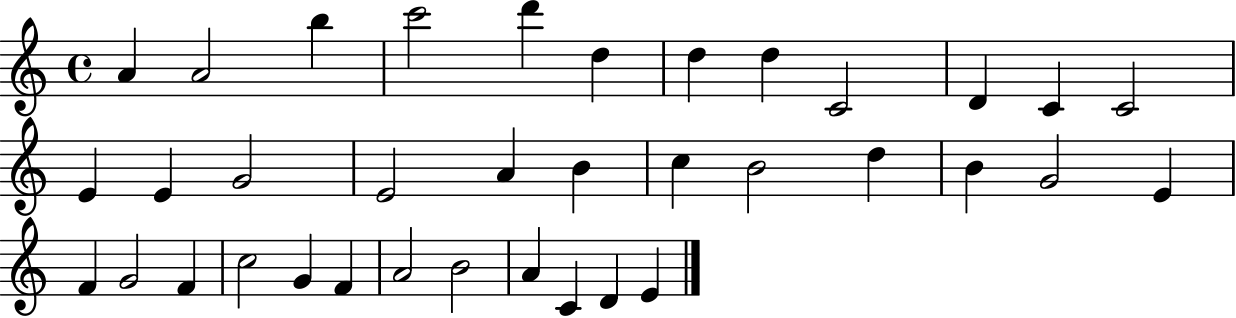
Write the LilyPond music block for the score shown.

{
  \clef treble
  \time 4/4
  \defaultTimeSignature
  \key c \major
  a'4 a'2 b''4 | c'''2 d'''4 d''4 | d''4 d''4 c'2 | d'4 c'4 c'2 | \break e'4 e'4 g'2 | e'2 a'4 b'4 | c''4 b'2 d''4 | b'4 g'2 e'4 | \break f'4 g'2 f'4 | c''2 g'4 f'4 | a'2 b'2 | a'4 c'4 d'4 e'4 | \break \bar "|."
}